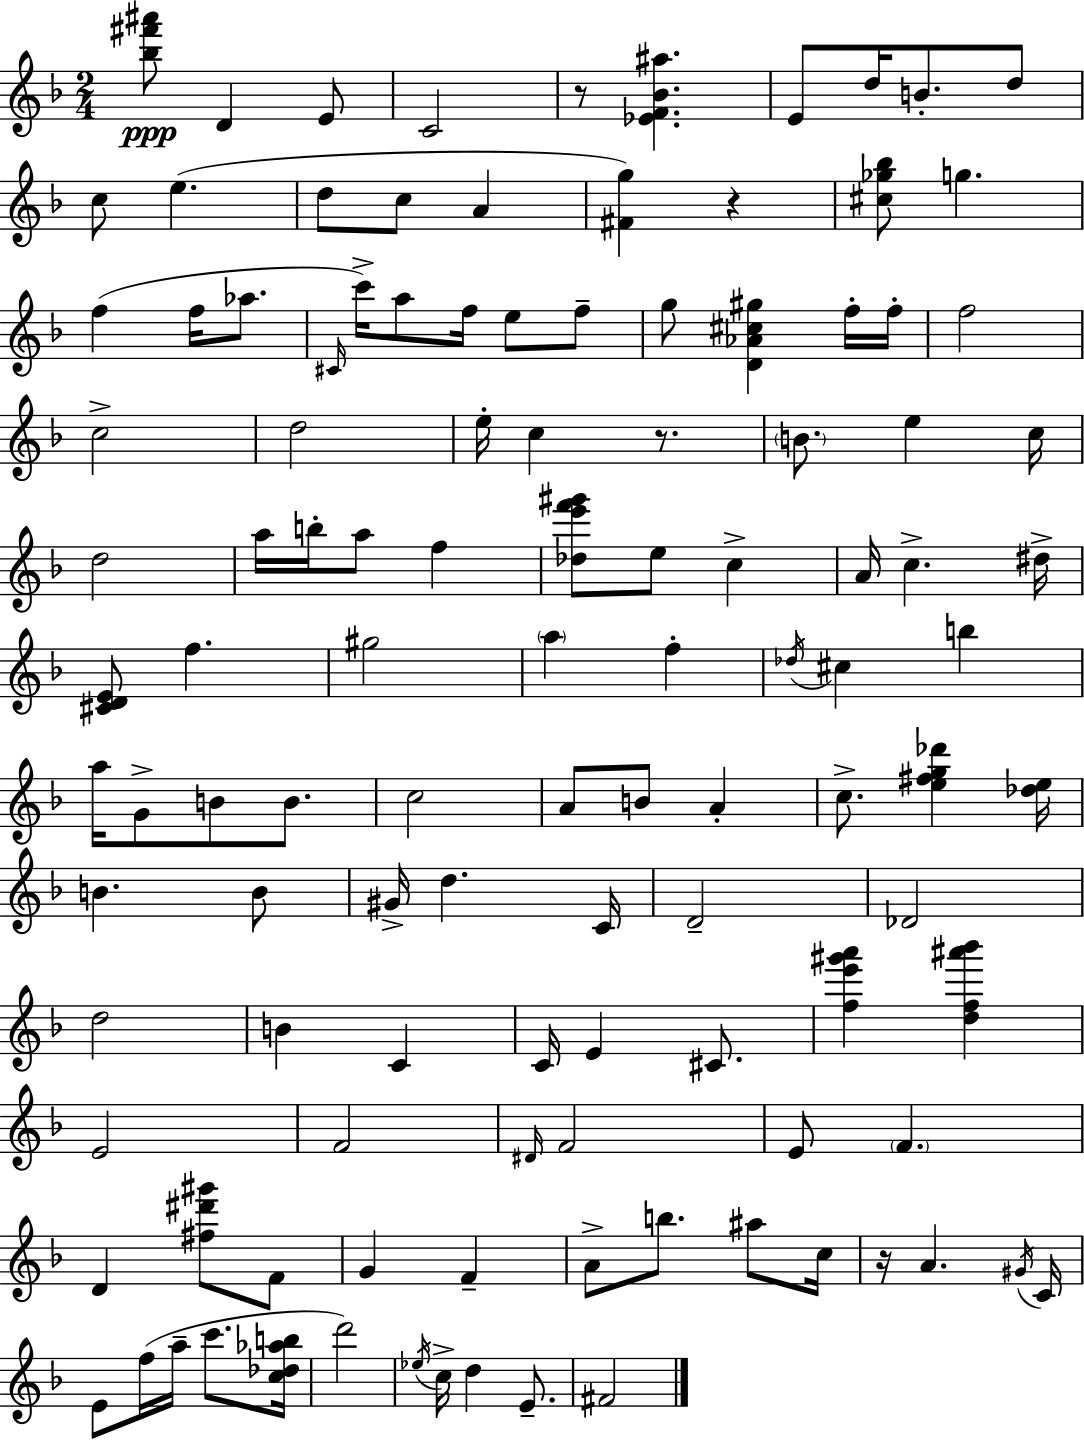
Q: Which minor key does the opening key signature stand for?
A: D minor